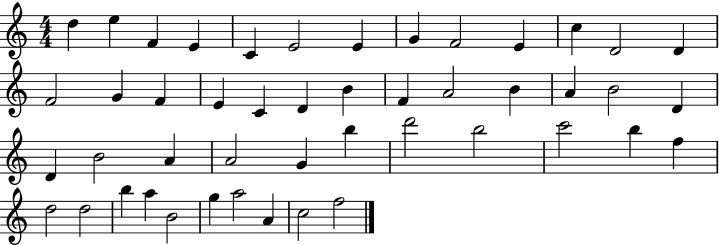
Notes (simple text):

D5/q E5/q F4/q E4/q C4/q E4/h E4/q G4/q F4/h E4/q C5/q D4/h D4/q F4/h G4/q F4/q E4/q C4/q D4/q B4/q F4/q A4/h B4/q A4/q B4/h D4/q D4/q B4/h A4/q A4/h G4/q B5/q D6/h B5/h C6/h B5/q F5/q D5/h D5/h B5/q A5/q B4/h G5/q A5/h A4/q C5/h F5/h